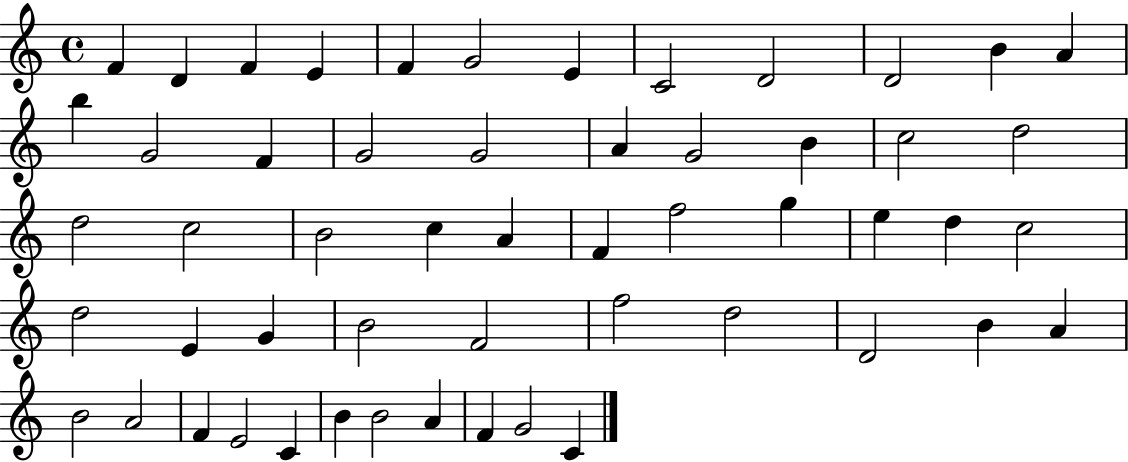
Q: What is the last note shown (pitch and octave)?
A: C4